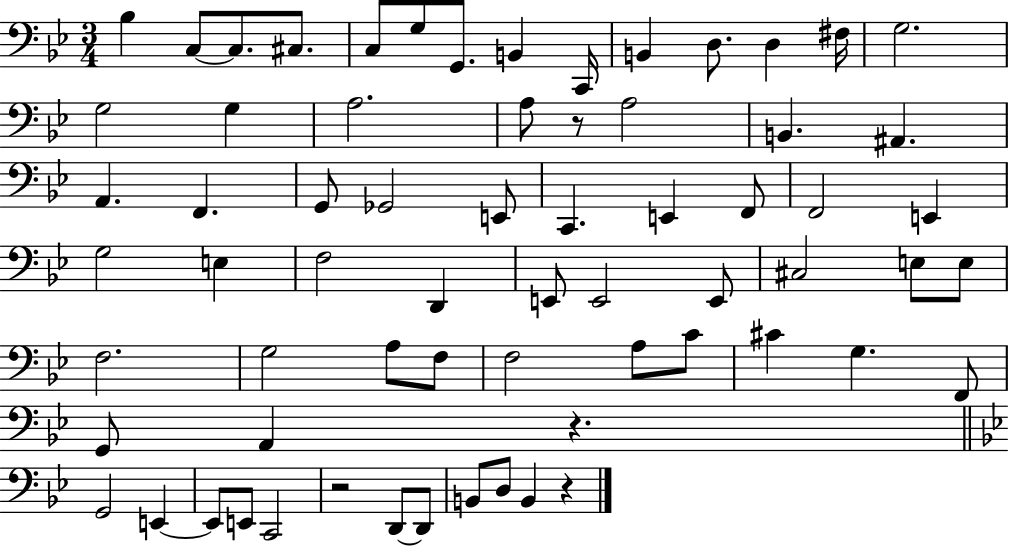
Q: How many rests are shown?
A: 4